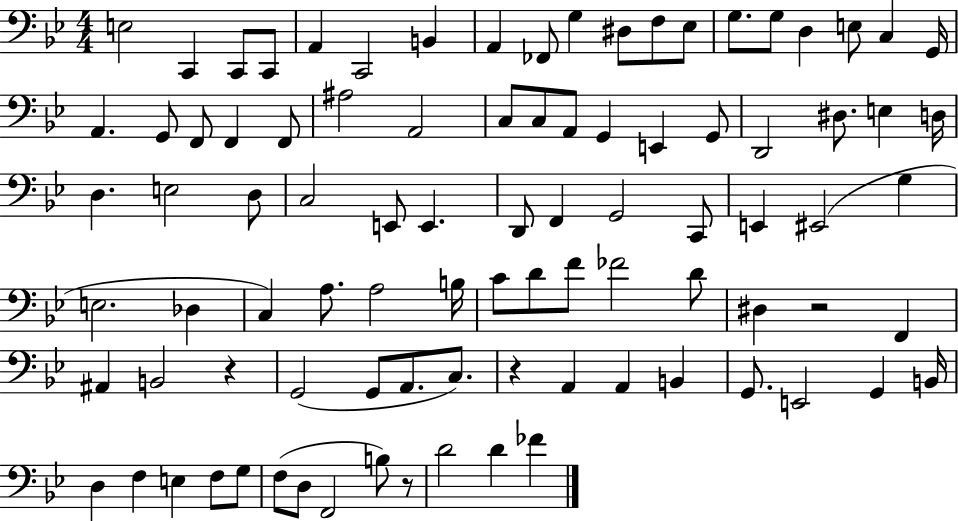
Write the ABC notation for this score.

X:1
T:
M:4/4
L:1/8
K:Bb clef=bass
=E,4 C,,2 C,, C,, | A,,2 C,,4 =B,,2 | A,,2 _F,, G,2 ^D, =F, E, | G,3/2 G, D,2 =E, C,2 G,,/2 |
A,,3 G,, F,, F,,2 F,, | ^A,4 =A,,4 | C, C, A,, G,,2 =E,,2 G,, | D,,4 ^D,3/2 =E,2 =D,/2 |
D,3 =E,4 D, | C,4 =E,, =E,,3 | D,, F,,2 G,,4 C,, | =E,,2 (^E,,4 G,2 |
=E,6 _D,2 | C,2) A,3/2 A,4 =B,/2 | C D F _F4 D | ^D,2 z4 F,,2 |
^A,,2 =B,,4 z2 | (G,,4 G,, A,,3/2 C,3/2) | z2 A,,2 A,,2 =B,,2 | G,,3/2 =E,,4 G,,2 =B,,/2 |
D,2 F,2 =E,2 F, G, | (F, D, F,,4 =B,) z | D4 D2 _F2 |]